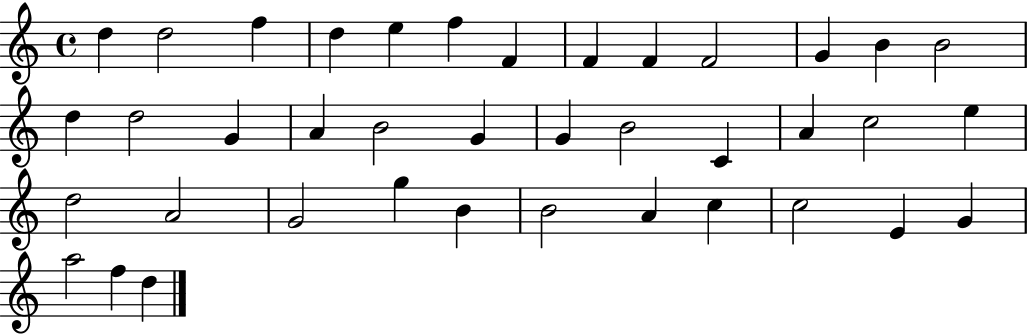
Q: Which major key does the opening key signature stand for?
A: C major